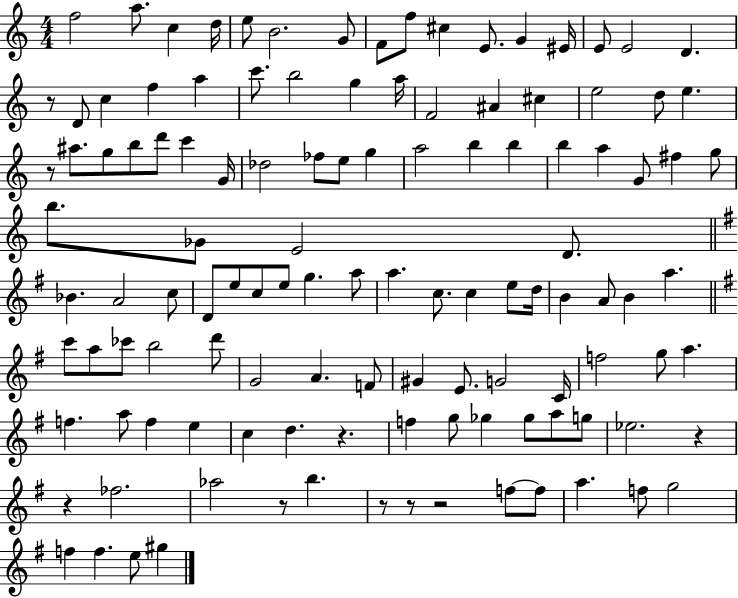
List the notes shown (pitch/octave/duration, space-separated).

F5/h A5/e. C5/q D5/s E5/e B4/h. G4/e F4/e F5/e C#5/q E4/e. G4/q E#4/s E4/e E4/h D4/q. R/e D4/e C5/q F5/q A5/q C6/e. B5/h G5/q A5/s F4/h A#4/q C#5/q E5/h D5/e E5/q. R/e A#5/e. G5/e B5/e D6/e C6/q G4/s Db5/h Fb5/e E5/e G5/q A5/h B5/q B5/q B5/q A5/q G4/e F#5/q G5/e B5/e. Gb4/e E4/h D4/e. Bb4/q. A4/h C5/e D4/e E5/e C5/e E5/e G5/q. A5/e A5/q. C5/e. C5/q E5/e D5/s B4/q A4/e B4/q A5/q. C6/e A5/e Cb6/e B5/h D6/e G4/h A4/q. F4/e G#4/q E4/e. G4/h C4/s F5/h G5/e A5/q. F5/q. A5/e F5/q E5/q C5/q D5/q. R/q. F5/q G5/e Gb5/q Gb5/e A5/e G5/e Eb5/h. R/q R/q Fb5/h. Ab5/h R/e B5/q. R/e R/e R/h F5/e F5/e A5/q. F5/e G5/h F5/q F5/q. E5/e G#5/q